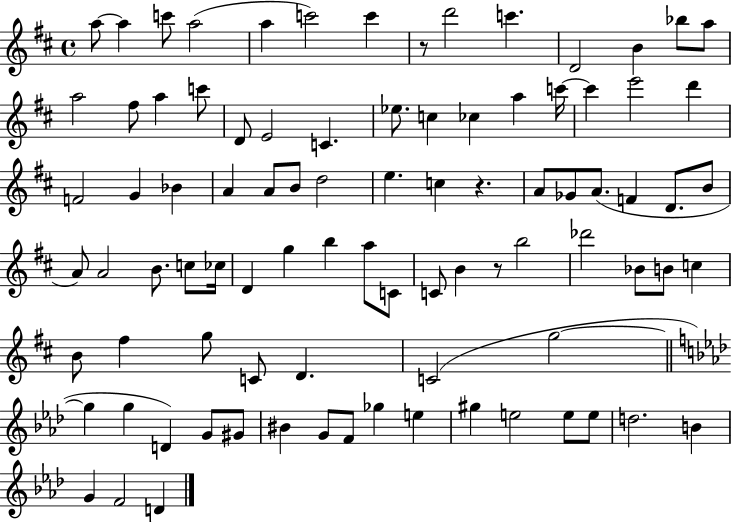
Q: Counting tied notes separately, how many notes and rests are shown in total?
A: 89